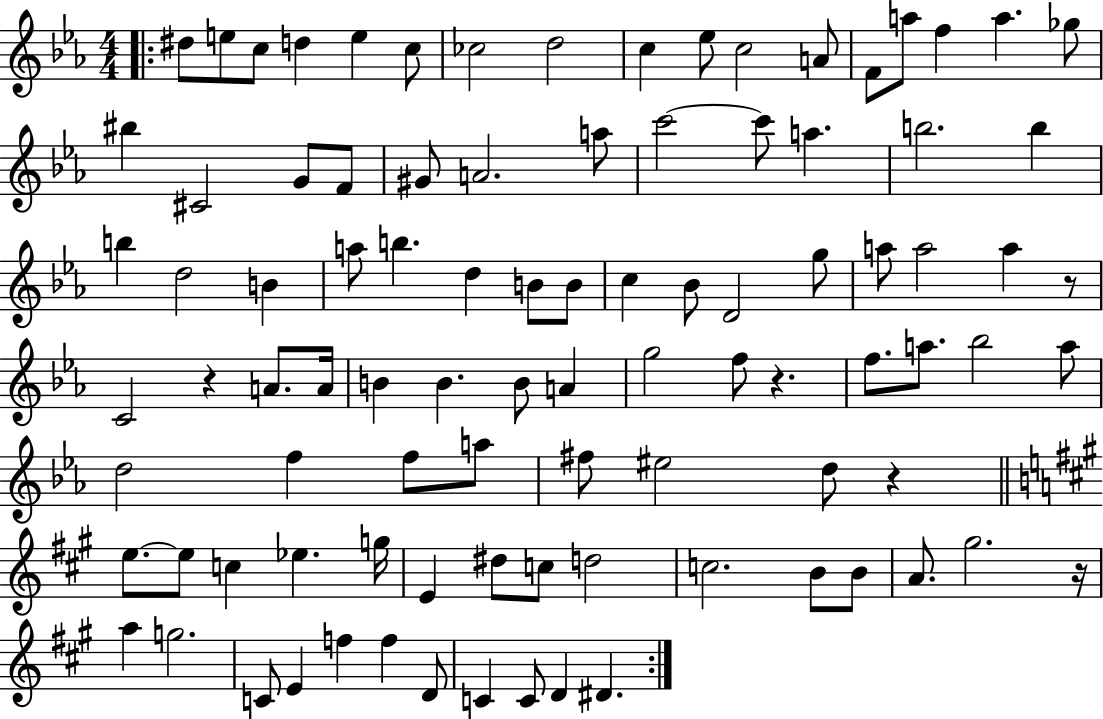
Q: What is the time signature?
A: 4/4